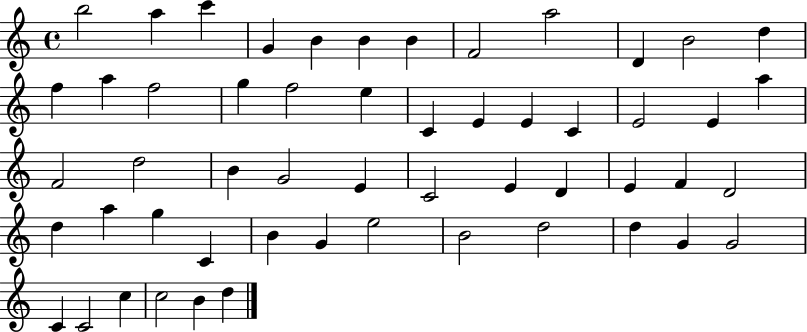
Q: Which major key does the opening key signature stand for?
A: C major